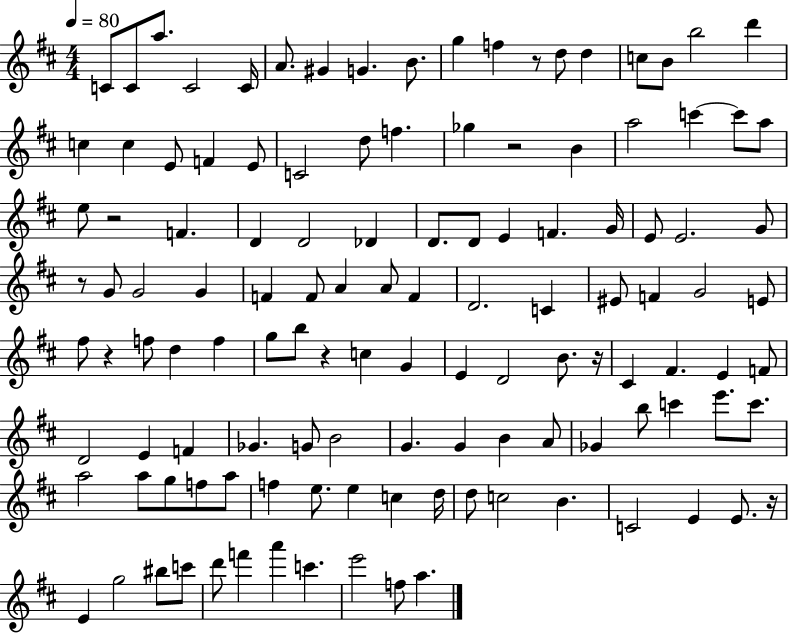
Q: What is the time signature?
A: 4/4